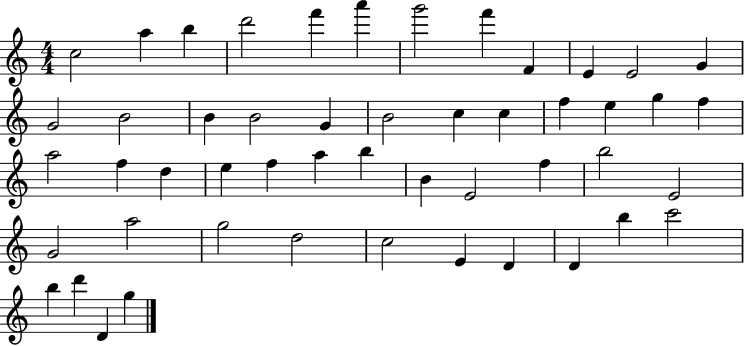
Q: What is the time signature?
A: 4/4